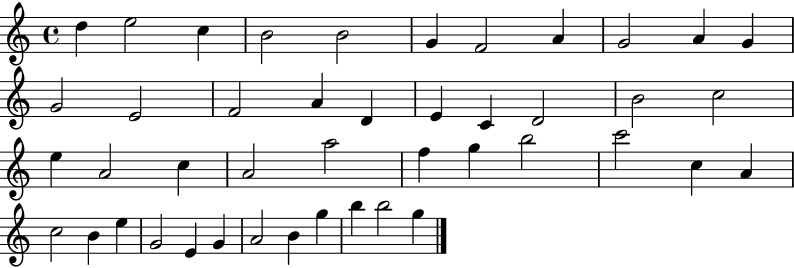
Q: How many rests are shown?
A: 0